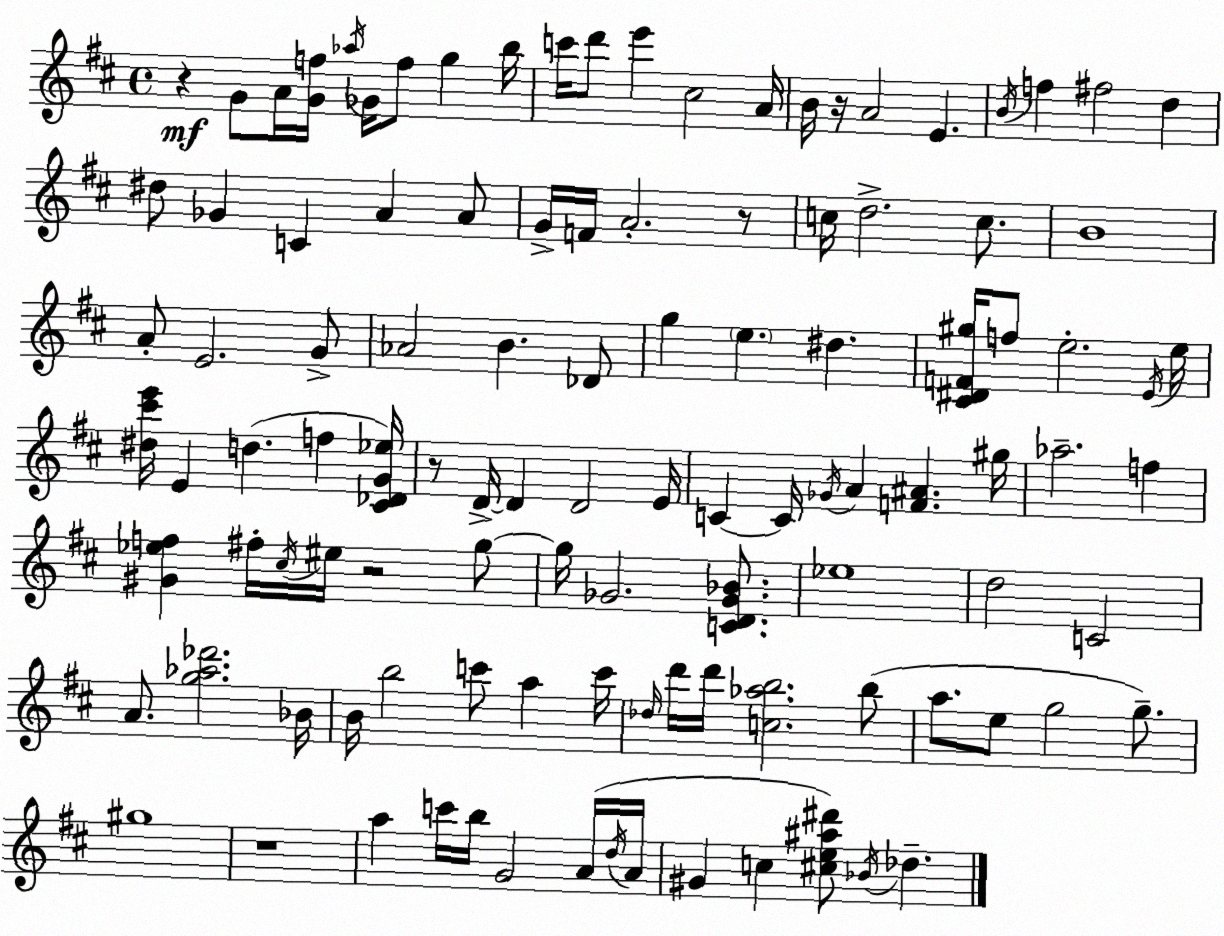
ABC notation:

X:1
T:
M:C
L:1/8
K:D
!mf!z2 G A/2 [G=f]/2 {/_a/2} _G/2 =f =g2 b/2 | =c'/2 d' e'2 ^c4 A/2 | B/2 z/2 A4 E3 | {/B/2} =f2 ^f4 d2 |
^d _G2 =C2 A2 A | !accent!G/2 =F/2 .A6 z | =c/2 !accent!d6 =c3/2 | B8 |
.A E6 !accent!G | _A4 B3 _D | g2 e3 ^d3 | [C^D=F^g]/2 =f .e6 {/E/2} e/2 |
[^dc'e']/2 E2 (=d3 =f2 [C_DG_e]/2) | z !accent!D/2- D2 D4 E/2 | =C2- =C/2 {/_G/2} A2 [=F^A]3 ^g/2 | !tenuto!_a6 =f2 |
[^G_e=f]2 .^f/2 {/c/2} ^e/2 z4 =g- | g/2 _G6 [=CD_G_B]3/2 | _e8 | d4 =C4 |
A3/2 [g_a_d']6 _B/2 | B/2 b4 =c' a2 =c'/2 | {_d/2} =d'/2 =d'/2 [=c_ab]6 (b | a3/2 e g4 !tenuto!g3/2) |
^g8 | z8 | a2 =c'/2 b/2 G4 (A/2 {/d/2} A/2 | ^G2 =c2 [^ce^a^d']) {/_B/2} !tenuto!_d3 |]